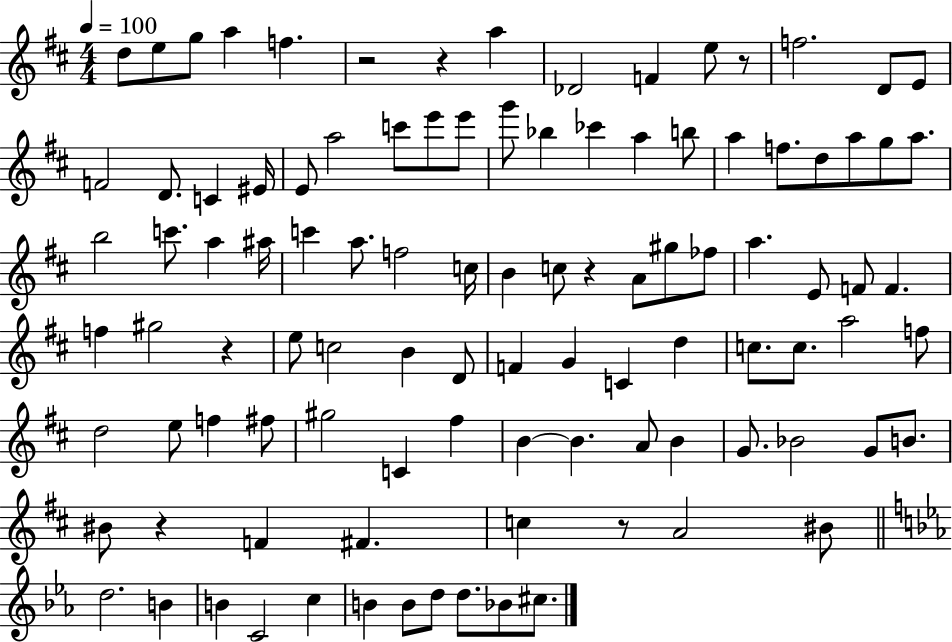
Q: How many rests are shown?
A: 7